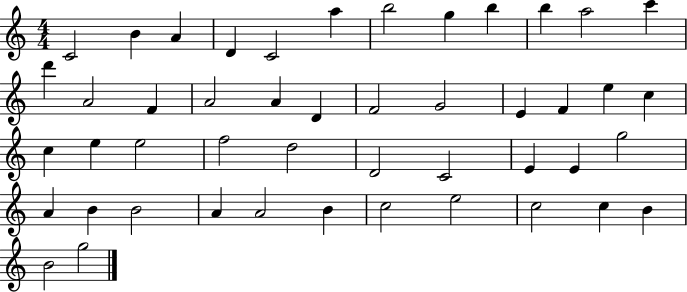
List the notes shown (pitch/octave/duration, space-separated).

C4/h B4/q A4/q D4/q C4/h A5/q B5/h G5/q B5/q B5/q A5/h C6/q D6/q A4/h F4/q A4/h A4/q D4/q F4/h G4/h E4/q F4/q E5/q C5/q C5/q E5/q E5/h F5/h D5/h D4/h C4/h E4/q E4/q G5/h A4/q B4/q B4/h A4/q A4/h B4/q C5/h E5/h C5/h C5/q B4/q B4/h G5/h